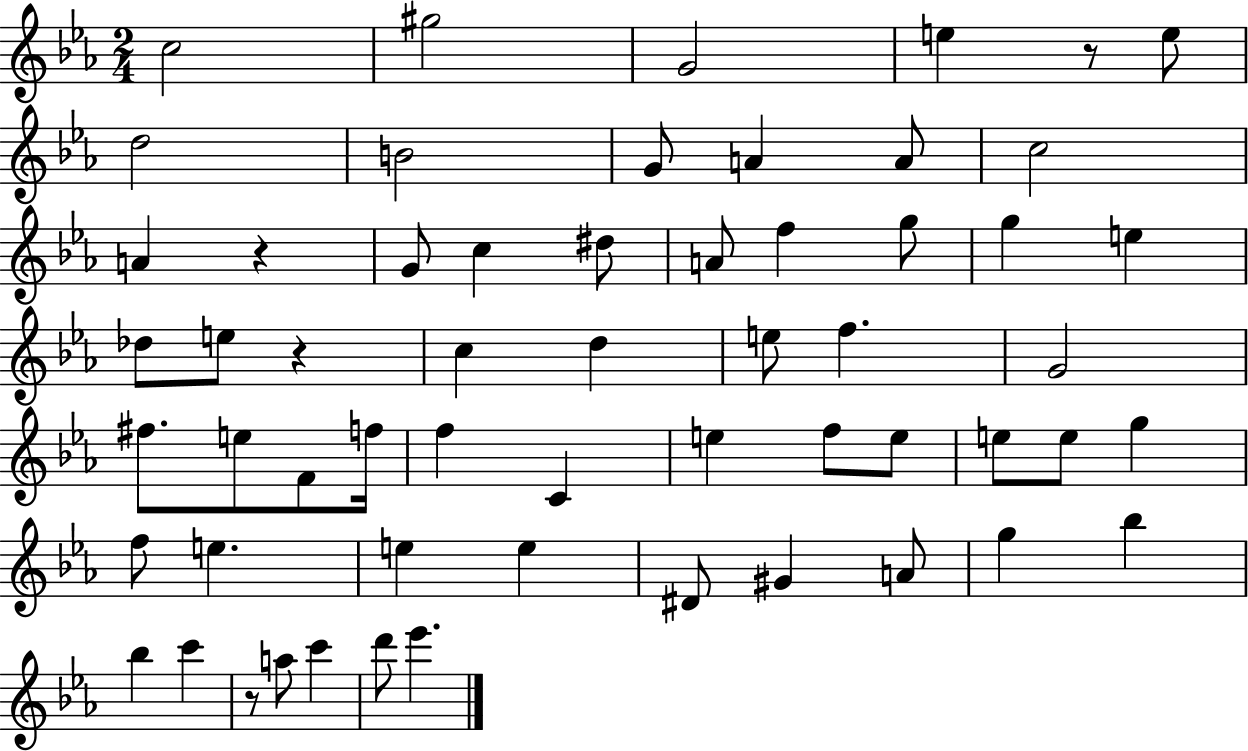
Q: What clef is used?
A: treble